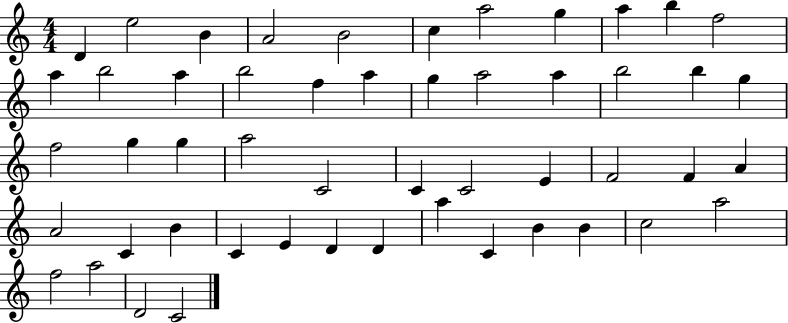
D4/q E5/h B4/q A4/h B4/h C5/q A5/h G5/q A5/q B5/q F5/h A5/q B5/h A5/q B5/h F5/q A5/q G5/q A5/h A5/q B5/h B5/q G5/q F5/h G5/q G5/q A5/h C4/h C4/q C4/h E4/q F4/h F4/q A4/q A4/h C4/q B4/q C4/q E4/q D4/q D4/q A5/q C4/q B4/q B4/q C5/h A5/h F5/h A5/h D4/h C4/h